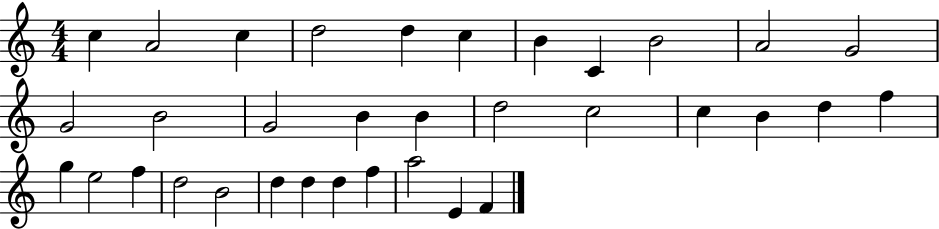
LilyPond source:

{
  \clef treble
  \numericTimeSignature
  \time 4/4
  \key c \major
  c''4 a'2 c''4 | d''2 d''4 c''4 | b'4 c'4 b'2 | a'2 g'2 | \break g'2 b'2 | g'2 b'4 b'4 | d''2 c''2 | c''4 b'4 d''4 f''4 | \break g''4 e''2 f''4 | d''2 b'2 | d''4 d''4 d''4 f''4 | a''2 e'4 f'4 | \break \bar "|."
}